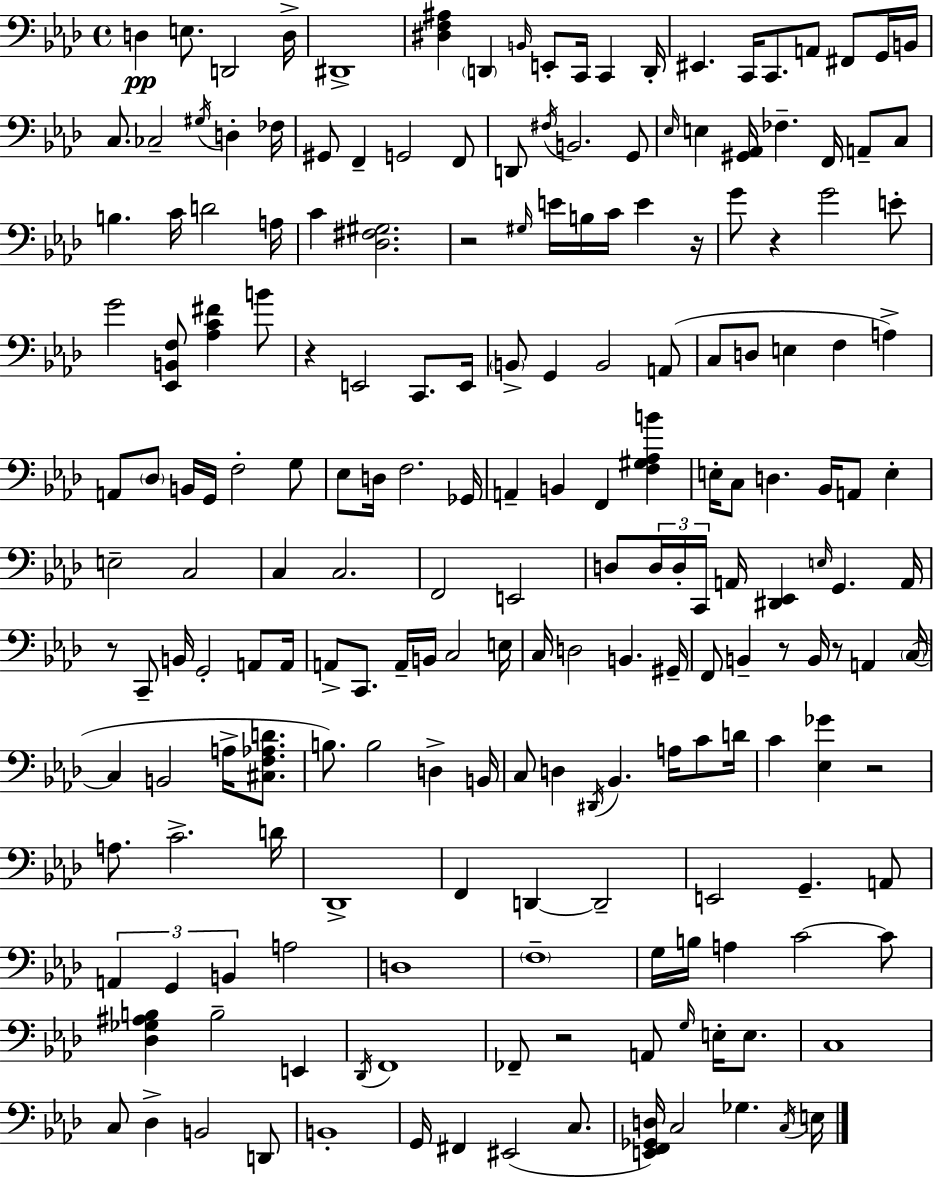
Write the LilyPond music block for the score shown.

{
  \clef bass
  \time 4/4
  \defaultTimeSignature
  \key f \minor
  d4\pp e8. d,2 d16-> | dis,1-> | <dis f ais>4 \parenthesize d,4 \grace { b,16 } e,8-. c,16 c,4 d,16-. | eis,4. c,16 c,8. a,8 fis,8 g,16 b,16 | \break c8. ces2-- \acciaccatura { gis16 } d4-. fes16 | gis,8 f,4-- g,2 f,8 | d,8 \acciaccatura { fis16 } b,2. g,8 | \grace { ees16 } e4 <gis, aes,>16 fes4.-- f,16 a,8-- c8 | \break b4. c'16 d'2 a16 | c'4 <des fis gis>2. | r2 \grace { gis16 } e'16 b16 c'16 e'4 r16 | g'8 r4 g'2 e'8-. | \break g'2 <ees, b, f>8 <aes c' fis'>4 b'8 | r4 e,2 c,8. e,16 | \parenthesize b,8-> g,4 b,2 a,8( | c8 d8 e4 f4 a4->) | \break a,8 \parenthesize des8 b,16 g,16 f2-. g8 | ees8 d16 f2. ges,16 | a,4-- b,4 f,4 <f gis aes b'>4 | e16-. c8 d4. bes,16 a,8 e4-. | \break e2-- c2 | c4 c2. | f,2 e,2 | d8 \tuplet 3/2 { d16 d16-. c,16 } a,16 <dis, ees,>4 \grace { e16 } g,4. a,16 | \break r8 c,8-- b,16 g,2-. a,8 a,16 | a,8-> c,8. a,16-- b,16 c2 e16 | c16 d2 b,4. gis,16-- | f,8 b,4-- r8 b,16 r8 a,4 \parenthesize c16~( | \break c4 b,2 a16-> <cis f aes d'>8. | b8.) b2 d4-> b,16 | c8 d4 \acciaccatura { dis,16 } bes,4. a16 c'8 d'16 | c'4 <ees ges'>4 r2 | \break a8. c'2.-> d'16 | des,1-> | f,4 d,4~ d,2-- | e,2 g,4.-- a,8 | \break \tuplet 3/2 { a,4 g,4 b,4 } a2 | d1 | \parenthesize f1-- | g16 b16 a4 c'2~ c'8 | \break <des ges ais b>4 b2-- e,4 | \acciaccatura { des,16 } f,1 | fes,8-- r2 a,8 \grace { g16 } e16-. e8. | c1 | \break c8 des4-> b,2 d,8 | b,1-. | g,16 fis,4 eis,2( c8. | <e, f, ges, d>16) c2 ges4. \acciaccatura { c16 } e16 | \break \bar "|."
}